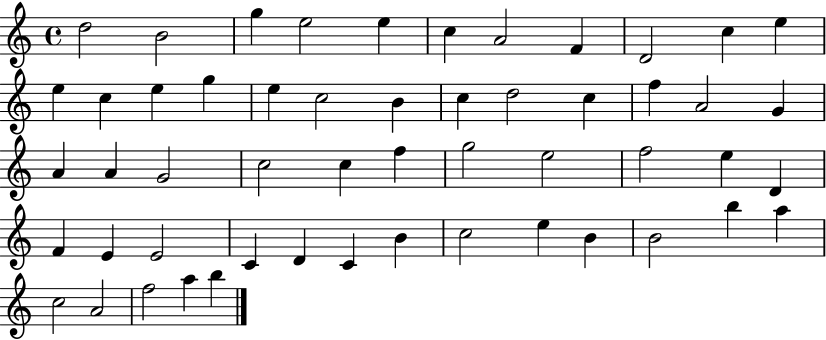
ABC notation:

X:1
T:
M:C
L:1/8
K:C
d4 B4 | g2 e4 e2 | c2 A4 F2 | D4 c2 e2 |
e2 c2 e2 g2 | e2 c4 B2 | c2 d4 c2 | f2 A4 G2 |
A2 A2 G4 | c4 c2 f2 | g4 e4 | f4 e2 D2 |
F2 E2 E4 | C2 D2 C2 B2 | c4 e2 B2 | B4 b2 a2 |
c4 A4 | f4 a2 b2 |]